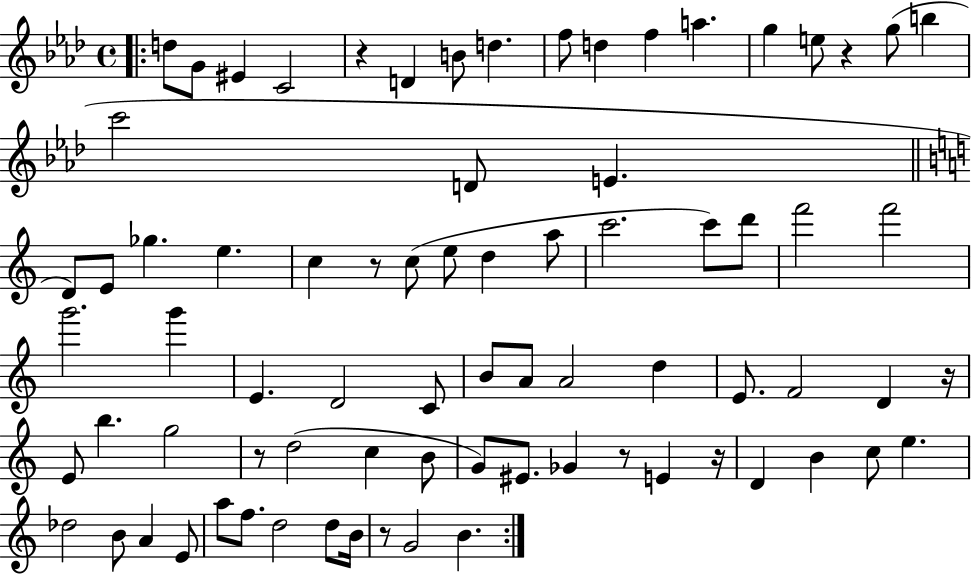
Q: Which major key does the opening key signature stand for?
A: Ab major